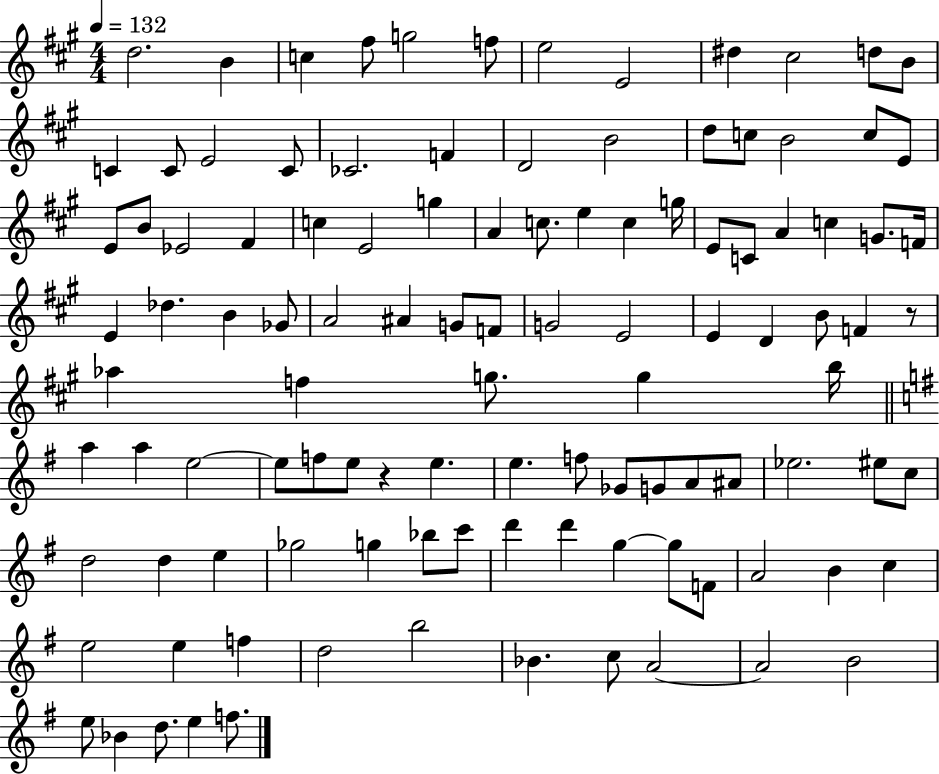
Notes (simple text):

D5/h. B4/q C5/q F#5/e G5/h F5/e E5/h E4/h D#5/q C#5/h D5/e B4/e C4/q C4/e E4/h C4/e Cb4/h. F4/q D4/h B4/h D5/e C5/e B4/h C5/e E4/e E4/e B4/e Eb4/h F#4/q C5/q E4/h G5/q A4/q C5/e. E5/q C5/q G5/s E4/e C4/e A4/q C5/q G4/e. F4/s E4/q Db5/q. B4/q Gb4/e A4/h A#4/q G4/e F4/e G4/h E4/h E4/q D4/q B4/e F4/q R/e Ab5/q F5/q G5/e. G5/q B5/s A5/q A5/q E5/h E5/e F5/e E5/e R/q E5/q. E5/q. F5/e Gb4/e G4/e A4/e A#4/e Eb5/h. E#5/e C5/e D5/h D5/q E5/q Gb5/h G5/q Bb5/e C6/e D6/q D6/q G5/q G5/e F4/e A4/h B4/q C5/q E5/h E5/q F5/q D5/h B5/h Bb4/q. C5/e A4/h A4/h B4/h E5/e Bb4/q D5/e. E5/q F5/e.